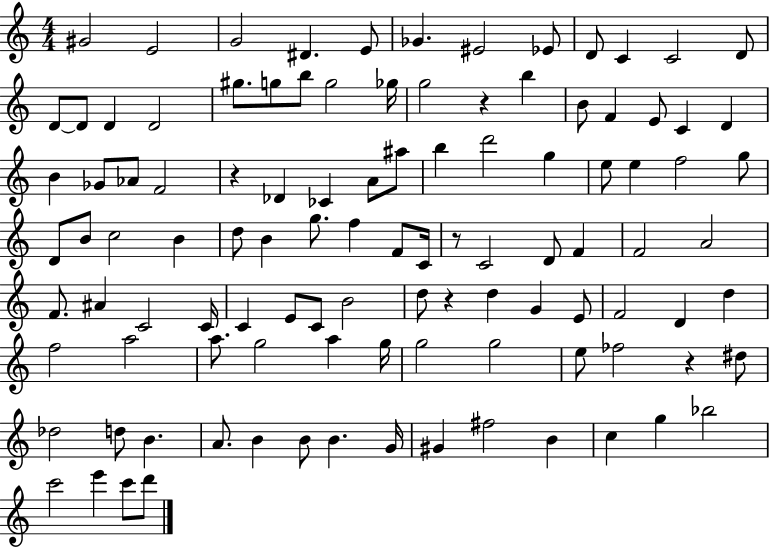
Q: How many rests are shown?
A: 5